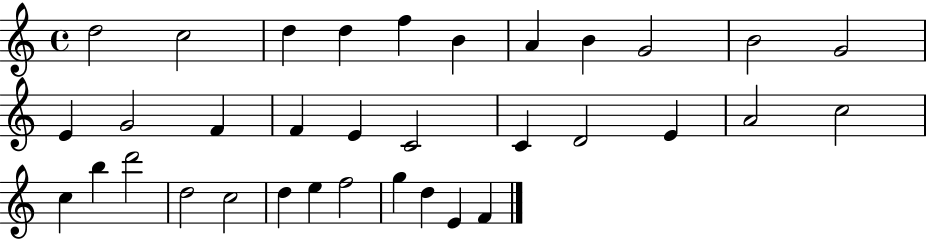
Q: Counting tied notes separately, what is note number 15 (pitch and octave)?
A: F4